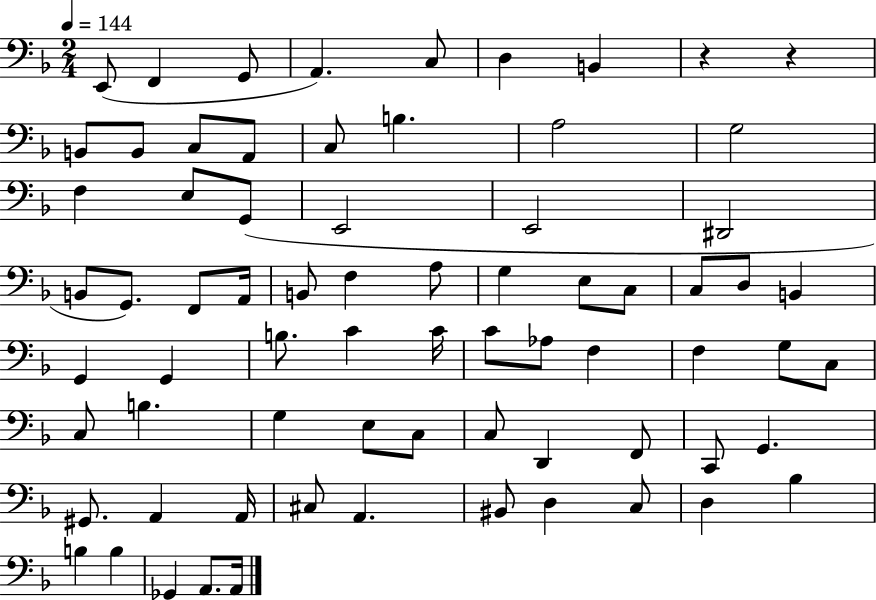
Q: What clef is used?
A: bass